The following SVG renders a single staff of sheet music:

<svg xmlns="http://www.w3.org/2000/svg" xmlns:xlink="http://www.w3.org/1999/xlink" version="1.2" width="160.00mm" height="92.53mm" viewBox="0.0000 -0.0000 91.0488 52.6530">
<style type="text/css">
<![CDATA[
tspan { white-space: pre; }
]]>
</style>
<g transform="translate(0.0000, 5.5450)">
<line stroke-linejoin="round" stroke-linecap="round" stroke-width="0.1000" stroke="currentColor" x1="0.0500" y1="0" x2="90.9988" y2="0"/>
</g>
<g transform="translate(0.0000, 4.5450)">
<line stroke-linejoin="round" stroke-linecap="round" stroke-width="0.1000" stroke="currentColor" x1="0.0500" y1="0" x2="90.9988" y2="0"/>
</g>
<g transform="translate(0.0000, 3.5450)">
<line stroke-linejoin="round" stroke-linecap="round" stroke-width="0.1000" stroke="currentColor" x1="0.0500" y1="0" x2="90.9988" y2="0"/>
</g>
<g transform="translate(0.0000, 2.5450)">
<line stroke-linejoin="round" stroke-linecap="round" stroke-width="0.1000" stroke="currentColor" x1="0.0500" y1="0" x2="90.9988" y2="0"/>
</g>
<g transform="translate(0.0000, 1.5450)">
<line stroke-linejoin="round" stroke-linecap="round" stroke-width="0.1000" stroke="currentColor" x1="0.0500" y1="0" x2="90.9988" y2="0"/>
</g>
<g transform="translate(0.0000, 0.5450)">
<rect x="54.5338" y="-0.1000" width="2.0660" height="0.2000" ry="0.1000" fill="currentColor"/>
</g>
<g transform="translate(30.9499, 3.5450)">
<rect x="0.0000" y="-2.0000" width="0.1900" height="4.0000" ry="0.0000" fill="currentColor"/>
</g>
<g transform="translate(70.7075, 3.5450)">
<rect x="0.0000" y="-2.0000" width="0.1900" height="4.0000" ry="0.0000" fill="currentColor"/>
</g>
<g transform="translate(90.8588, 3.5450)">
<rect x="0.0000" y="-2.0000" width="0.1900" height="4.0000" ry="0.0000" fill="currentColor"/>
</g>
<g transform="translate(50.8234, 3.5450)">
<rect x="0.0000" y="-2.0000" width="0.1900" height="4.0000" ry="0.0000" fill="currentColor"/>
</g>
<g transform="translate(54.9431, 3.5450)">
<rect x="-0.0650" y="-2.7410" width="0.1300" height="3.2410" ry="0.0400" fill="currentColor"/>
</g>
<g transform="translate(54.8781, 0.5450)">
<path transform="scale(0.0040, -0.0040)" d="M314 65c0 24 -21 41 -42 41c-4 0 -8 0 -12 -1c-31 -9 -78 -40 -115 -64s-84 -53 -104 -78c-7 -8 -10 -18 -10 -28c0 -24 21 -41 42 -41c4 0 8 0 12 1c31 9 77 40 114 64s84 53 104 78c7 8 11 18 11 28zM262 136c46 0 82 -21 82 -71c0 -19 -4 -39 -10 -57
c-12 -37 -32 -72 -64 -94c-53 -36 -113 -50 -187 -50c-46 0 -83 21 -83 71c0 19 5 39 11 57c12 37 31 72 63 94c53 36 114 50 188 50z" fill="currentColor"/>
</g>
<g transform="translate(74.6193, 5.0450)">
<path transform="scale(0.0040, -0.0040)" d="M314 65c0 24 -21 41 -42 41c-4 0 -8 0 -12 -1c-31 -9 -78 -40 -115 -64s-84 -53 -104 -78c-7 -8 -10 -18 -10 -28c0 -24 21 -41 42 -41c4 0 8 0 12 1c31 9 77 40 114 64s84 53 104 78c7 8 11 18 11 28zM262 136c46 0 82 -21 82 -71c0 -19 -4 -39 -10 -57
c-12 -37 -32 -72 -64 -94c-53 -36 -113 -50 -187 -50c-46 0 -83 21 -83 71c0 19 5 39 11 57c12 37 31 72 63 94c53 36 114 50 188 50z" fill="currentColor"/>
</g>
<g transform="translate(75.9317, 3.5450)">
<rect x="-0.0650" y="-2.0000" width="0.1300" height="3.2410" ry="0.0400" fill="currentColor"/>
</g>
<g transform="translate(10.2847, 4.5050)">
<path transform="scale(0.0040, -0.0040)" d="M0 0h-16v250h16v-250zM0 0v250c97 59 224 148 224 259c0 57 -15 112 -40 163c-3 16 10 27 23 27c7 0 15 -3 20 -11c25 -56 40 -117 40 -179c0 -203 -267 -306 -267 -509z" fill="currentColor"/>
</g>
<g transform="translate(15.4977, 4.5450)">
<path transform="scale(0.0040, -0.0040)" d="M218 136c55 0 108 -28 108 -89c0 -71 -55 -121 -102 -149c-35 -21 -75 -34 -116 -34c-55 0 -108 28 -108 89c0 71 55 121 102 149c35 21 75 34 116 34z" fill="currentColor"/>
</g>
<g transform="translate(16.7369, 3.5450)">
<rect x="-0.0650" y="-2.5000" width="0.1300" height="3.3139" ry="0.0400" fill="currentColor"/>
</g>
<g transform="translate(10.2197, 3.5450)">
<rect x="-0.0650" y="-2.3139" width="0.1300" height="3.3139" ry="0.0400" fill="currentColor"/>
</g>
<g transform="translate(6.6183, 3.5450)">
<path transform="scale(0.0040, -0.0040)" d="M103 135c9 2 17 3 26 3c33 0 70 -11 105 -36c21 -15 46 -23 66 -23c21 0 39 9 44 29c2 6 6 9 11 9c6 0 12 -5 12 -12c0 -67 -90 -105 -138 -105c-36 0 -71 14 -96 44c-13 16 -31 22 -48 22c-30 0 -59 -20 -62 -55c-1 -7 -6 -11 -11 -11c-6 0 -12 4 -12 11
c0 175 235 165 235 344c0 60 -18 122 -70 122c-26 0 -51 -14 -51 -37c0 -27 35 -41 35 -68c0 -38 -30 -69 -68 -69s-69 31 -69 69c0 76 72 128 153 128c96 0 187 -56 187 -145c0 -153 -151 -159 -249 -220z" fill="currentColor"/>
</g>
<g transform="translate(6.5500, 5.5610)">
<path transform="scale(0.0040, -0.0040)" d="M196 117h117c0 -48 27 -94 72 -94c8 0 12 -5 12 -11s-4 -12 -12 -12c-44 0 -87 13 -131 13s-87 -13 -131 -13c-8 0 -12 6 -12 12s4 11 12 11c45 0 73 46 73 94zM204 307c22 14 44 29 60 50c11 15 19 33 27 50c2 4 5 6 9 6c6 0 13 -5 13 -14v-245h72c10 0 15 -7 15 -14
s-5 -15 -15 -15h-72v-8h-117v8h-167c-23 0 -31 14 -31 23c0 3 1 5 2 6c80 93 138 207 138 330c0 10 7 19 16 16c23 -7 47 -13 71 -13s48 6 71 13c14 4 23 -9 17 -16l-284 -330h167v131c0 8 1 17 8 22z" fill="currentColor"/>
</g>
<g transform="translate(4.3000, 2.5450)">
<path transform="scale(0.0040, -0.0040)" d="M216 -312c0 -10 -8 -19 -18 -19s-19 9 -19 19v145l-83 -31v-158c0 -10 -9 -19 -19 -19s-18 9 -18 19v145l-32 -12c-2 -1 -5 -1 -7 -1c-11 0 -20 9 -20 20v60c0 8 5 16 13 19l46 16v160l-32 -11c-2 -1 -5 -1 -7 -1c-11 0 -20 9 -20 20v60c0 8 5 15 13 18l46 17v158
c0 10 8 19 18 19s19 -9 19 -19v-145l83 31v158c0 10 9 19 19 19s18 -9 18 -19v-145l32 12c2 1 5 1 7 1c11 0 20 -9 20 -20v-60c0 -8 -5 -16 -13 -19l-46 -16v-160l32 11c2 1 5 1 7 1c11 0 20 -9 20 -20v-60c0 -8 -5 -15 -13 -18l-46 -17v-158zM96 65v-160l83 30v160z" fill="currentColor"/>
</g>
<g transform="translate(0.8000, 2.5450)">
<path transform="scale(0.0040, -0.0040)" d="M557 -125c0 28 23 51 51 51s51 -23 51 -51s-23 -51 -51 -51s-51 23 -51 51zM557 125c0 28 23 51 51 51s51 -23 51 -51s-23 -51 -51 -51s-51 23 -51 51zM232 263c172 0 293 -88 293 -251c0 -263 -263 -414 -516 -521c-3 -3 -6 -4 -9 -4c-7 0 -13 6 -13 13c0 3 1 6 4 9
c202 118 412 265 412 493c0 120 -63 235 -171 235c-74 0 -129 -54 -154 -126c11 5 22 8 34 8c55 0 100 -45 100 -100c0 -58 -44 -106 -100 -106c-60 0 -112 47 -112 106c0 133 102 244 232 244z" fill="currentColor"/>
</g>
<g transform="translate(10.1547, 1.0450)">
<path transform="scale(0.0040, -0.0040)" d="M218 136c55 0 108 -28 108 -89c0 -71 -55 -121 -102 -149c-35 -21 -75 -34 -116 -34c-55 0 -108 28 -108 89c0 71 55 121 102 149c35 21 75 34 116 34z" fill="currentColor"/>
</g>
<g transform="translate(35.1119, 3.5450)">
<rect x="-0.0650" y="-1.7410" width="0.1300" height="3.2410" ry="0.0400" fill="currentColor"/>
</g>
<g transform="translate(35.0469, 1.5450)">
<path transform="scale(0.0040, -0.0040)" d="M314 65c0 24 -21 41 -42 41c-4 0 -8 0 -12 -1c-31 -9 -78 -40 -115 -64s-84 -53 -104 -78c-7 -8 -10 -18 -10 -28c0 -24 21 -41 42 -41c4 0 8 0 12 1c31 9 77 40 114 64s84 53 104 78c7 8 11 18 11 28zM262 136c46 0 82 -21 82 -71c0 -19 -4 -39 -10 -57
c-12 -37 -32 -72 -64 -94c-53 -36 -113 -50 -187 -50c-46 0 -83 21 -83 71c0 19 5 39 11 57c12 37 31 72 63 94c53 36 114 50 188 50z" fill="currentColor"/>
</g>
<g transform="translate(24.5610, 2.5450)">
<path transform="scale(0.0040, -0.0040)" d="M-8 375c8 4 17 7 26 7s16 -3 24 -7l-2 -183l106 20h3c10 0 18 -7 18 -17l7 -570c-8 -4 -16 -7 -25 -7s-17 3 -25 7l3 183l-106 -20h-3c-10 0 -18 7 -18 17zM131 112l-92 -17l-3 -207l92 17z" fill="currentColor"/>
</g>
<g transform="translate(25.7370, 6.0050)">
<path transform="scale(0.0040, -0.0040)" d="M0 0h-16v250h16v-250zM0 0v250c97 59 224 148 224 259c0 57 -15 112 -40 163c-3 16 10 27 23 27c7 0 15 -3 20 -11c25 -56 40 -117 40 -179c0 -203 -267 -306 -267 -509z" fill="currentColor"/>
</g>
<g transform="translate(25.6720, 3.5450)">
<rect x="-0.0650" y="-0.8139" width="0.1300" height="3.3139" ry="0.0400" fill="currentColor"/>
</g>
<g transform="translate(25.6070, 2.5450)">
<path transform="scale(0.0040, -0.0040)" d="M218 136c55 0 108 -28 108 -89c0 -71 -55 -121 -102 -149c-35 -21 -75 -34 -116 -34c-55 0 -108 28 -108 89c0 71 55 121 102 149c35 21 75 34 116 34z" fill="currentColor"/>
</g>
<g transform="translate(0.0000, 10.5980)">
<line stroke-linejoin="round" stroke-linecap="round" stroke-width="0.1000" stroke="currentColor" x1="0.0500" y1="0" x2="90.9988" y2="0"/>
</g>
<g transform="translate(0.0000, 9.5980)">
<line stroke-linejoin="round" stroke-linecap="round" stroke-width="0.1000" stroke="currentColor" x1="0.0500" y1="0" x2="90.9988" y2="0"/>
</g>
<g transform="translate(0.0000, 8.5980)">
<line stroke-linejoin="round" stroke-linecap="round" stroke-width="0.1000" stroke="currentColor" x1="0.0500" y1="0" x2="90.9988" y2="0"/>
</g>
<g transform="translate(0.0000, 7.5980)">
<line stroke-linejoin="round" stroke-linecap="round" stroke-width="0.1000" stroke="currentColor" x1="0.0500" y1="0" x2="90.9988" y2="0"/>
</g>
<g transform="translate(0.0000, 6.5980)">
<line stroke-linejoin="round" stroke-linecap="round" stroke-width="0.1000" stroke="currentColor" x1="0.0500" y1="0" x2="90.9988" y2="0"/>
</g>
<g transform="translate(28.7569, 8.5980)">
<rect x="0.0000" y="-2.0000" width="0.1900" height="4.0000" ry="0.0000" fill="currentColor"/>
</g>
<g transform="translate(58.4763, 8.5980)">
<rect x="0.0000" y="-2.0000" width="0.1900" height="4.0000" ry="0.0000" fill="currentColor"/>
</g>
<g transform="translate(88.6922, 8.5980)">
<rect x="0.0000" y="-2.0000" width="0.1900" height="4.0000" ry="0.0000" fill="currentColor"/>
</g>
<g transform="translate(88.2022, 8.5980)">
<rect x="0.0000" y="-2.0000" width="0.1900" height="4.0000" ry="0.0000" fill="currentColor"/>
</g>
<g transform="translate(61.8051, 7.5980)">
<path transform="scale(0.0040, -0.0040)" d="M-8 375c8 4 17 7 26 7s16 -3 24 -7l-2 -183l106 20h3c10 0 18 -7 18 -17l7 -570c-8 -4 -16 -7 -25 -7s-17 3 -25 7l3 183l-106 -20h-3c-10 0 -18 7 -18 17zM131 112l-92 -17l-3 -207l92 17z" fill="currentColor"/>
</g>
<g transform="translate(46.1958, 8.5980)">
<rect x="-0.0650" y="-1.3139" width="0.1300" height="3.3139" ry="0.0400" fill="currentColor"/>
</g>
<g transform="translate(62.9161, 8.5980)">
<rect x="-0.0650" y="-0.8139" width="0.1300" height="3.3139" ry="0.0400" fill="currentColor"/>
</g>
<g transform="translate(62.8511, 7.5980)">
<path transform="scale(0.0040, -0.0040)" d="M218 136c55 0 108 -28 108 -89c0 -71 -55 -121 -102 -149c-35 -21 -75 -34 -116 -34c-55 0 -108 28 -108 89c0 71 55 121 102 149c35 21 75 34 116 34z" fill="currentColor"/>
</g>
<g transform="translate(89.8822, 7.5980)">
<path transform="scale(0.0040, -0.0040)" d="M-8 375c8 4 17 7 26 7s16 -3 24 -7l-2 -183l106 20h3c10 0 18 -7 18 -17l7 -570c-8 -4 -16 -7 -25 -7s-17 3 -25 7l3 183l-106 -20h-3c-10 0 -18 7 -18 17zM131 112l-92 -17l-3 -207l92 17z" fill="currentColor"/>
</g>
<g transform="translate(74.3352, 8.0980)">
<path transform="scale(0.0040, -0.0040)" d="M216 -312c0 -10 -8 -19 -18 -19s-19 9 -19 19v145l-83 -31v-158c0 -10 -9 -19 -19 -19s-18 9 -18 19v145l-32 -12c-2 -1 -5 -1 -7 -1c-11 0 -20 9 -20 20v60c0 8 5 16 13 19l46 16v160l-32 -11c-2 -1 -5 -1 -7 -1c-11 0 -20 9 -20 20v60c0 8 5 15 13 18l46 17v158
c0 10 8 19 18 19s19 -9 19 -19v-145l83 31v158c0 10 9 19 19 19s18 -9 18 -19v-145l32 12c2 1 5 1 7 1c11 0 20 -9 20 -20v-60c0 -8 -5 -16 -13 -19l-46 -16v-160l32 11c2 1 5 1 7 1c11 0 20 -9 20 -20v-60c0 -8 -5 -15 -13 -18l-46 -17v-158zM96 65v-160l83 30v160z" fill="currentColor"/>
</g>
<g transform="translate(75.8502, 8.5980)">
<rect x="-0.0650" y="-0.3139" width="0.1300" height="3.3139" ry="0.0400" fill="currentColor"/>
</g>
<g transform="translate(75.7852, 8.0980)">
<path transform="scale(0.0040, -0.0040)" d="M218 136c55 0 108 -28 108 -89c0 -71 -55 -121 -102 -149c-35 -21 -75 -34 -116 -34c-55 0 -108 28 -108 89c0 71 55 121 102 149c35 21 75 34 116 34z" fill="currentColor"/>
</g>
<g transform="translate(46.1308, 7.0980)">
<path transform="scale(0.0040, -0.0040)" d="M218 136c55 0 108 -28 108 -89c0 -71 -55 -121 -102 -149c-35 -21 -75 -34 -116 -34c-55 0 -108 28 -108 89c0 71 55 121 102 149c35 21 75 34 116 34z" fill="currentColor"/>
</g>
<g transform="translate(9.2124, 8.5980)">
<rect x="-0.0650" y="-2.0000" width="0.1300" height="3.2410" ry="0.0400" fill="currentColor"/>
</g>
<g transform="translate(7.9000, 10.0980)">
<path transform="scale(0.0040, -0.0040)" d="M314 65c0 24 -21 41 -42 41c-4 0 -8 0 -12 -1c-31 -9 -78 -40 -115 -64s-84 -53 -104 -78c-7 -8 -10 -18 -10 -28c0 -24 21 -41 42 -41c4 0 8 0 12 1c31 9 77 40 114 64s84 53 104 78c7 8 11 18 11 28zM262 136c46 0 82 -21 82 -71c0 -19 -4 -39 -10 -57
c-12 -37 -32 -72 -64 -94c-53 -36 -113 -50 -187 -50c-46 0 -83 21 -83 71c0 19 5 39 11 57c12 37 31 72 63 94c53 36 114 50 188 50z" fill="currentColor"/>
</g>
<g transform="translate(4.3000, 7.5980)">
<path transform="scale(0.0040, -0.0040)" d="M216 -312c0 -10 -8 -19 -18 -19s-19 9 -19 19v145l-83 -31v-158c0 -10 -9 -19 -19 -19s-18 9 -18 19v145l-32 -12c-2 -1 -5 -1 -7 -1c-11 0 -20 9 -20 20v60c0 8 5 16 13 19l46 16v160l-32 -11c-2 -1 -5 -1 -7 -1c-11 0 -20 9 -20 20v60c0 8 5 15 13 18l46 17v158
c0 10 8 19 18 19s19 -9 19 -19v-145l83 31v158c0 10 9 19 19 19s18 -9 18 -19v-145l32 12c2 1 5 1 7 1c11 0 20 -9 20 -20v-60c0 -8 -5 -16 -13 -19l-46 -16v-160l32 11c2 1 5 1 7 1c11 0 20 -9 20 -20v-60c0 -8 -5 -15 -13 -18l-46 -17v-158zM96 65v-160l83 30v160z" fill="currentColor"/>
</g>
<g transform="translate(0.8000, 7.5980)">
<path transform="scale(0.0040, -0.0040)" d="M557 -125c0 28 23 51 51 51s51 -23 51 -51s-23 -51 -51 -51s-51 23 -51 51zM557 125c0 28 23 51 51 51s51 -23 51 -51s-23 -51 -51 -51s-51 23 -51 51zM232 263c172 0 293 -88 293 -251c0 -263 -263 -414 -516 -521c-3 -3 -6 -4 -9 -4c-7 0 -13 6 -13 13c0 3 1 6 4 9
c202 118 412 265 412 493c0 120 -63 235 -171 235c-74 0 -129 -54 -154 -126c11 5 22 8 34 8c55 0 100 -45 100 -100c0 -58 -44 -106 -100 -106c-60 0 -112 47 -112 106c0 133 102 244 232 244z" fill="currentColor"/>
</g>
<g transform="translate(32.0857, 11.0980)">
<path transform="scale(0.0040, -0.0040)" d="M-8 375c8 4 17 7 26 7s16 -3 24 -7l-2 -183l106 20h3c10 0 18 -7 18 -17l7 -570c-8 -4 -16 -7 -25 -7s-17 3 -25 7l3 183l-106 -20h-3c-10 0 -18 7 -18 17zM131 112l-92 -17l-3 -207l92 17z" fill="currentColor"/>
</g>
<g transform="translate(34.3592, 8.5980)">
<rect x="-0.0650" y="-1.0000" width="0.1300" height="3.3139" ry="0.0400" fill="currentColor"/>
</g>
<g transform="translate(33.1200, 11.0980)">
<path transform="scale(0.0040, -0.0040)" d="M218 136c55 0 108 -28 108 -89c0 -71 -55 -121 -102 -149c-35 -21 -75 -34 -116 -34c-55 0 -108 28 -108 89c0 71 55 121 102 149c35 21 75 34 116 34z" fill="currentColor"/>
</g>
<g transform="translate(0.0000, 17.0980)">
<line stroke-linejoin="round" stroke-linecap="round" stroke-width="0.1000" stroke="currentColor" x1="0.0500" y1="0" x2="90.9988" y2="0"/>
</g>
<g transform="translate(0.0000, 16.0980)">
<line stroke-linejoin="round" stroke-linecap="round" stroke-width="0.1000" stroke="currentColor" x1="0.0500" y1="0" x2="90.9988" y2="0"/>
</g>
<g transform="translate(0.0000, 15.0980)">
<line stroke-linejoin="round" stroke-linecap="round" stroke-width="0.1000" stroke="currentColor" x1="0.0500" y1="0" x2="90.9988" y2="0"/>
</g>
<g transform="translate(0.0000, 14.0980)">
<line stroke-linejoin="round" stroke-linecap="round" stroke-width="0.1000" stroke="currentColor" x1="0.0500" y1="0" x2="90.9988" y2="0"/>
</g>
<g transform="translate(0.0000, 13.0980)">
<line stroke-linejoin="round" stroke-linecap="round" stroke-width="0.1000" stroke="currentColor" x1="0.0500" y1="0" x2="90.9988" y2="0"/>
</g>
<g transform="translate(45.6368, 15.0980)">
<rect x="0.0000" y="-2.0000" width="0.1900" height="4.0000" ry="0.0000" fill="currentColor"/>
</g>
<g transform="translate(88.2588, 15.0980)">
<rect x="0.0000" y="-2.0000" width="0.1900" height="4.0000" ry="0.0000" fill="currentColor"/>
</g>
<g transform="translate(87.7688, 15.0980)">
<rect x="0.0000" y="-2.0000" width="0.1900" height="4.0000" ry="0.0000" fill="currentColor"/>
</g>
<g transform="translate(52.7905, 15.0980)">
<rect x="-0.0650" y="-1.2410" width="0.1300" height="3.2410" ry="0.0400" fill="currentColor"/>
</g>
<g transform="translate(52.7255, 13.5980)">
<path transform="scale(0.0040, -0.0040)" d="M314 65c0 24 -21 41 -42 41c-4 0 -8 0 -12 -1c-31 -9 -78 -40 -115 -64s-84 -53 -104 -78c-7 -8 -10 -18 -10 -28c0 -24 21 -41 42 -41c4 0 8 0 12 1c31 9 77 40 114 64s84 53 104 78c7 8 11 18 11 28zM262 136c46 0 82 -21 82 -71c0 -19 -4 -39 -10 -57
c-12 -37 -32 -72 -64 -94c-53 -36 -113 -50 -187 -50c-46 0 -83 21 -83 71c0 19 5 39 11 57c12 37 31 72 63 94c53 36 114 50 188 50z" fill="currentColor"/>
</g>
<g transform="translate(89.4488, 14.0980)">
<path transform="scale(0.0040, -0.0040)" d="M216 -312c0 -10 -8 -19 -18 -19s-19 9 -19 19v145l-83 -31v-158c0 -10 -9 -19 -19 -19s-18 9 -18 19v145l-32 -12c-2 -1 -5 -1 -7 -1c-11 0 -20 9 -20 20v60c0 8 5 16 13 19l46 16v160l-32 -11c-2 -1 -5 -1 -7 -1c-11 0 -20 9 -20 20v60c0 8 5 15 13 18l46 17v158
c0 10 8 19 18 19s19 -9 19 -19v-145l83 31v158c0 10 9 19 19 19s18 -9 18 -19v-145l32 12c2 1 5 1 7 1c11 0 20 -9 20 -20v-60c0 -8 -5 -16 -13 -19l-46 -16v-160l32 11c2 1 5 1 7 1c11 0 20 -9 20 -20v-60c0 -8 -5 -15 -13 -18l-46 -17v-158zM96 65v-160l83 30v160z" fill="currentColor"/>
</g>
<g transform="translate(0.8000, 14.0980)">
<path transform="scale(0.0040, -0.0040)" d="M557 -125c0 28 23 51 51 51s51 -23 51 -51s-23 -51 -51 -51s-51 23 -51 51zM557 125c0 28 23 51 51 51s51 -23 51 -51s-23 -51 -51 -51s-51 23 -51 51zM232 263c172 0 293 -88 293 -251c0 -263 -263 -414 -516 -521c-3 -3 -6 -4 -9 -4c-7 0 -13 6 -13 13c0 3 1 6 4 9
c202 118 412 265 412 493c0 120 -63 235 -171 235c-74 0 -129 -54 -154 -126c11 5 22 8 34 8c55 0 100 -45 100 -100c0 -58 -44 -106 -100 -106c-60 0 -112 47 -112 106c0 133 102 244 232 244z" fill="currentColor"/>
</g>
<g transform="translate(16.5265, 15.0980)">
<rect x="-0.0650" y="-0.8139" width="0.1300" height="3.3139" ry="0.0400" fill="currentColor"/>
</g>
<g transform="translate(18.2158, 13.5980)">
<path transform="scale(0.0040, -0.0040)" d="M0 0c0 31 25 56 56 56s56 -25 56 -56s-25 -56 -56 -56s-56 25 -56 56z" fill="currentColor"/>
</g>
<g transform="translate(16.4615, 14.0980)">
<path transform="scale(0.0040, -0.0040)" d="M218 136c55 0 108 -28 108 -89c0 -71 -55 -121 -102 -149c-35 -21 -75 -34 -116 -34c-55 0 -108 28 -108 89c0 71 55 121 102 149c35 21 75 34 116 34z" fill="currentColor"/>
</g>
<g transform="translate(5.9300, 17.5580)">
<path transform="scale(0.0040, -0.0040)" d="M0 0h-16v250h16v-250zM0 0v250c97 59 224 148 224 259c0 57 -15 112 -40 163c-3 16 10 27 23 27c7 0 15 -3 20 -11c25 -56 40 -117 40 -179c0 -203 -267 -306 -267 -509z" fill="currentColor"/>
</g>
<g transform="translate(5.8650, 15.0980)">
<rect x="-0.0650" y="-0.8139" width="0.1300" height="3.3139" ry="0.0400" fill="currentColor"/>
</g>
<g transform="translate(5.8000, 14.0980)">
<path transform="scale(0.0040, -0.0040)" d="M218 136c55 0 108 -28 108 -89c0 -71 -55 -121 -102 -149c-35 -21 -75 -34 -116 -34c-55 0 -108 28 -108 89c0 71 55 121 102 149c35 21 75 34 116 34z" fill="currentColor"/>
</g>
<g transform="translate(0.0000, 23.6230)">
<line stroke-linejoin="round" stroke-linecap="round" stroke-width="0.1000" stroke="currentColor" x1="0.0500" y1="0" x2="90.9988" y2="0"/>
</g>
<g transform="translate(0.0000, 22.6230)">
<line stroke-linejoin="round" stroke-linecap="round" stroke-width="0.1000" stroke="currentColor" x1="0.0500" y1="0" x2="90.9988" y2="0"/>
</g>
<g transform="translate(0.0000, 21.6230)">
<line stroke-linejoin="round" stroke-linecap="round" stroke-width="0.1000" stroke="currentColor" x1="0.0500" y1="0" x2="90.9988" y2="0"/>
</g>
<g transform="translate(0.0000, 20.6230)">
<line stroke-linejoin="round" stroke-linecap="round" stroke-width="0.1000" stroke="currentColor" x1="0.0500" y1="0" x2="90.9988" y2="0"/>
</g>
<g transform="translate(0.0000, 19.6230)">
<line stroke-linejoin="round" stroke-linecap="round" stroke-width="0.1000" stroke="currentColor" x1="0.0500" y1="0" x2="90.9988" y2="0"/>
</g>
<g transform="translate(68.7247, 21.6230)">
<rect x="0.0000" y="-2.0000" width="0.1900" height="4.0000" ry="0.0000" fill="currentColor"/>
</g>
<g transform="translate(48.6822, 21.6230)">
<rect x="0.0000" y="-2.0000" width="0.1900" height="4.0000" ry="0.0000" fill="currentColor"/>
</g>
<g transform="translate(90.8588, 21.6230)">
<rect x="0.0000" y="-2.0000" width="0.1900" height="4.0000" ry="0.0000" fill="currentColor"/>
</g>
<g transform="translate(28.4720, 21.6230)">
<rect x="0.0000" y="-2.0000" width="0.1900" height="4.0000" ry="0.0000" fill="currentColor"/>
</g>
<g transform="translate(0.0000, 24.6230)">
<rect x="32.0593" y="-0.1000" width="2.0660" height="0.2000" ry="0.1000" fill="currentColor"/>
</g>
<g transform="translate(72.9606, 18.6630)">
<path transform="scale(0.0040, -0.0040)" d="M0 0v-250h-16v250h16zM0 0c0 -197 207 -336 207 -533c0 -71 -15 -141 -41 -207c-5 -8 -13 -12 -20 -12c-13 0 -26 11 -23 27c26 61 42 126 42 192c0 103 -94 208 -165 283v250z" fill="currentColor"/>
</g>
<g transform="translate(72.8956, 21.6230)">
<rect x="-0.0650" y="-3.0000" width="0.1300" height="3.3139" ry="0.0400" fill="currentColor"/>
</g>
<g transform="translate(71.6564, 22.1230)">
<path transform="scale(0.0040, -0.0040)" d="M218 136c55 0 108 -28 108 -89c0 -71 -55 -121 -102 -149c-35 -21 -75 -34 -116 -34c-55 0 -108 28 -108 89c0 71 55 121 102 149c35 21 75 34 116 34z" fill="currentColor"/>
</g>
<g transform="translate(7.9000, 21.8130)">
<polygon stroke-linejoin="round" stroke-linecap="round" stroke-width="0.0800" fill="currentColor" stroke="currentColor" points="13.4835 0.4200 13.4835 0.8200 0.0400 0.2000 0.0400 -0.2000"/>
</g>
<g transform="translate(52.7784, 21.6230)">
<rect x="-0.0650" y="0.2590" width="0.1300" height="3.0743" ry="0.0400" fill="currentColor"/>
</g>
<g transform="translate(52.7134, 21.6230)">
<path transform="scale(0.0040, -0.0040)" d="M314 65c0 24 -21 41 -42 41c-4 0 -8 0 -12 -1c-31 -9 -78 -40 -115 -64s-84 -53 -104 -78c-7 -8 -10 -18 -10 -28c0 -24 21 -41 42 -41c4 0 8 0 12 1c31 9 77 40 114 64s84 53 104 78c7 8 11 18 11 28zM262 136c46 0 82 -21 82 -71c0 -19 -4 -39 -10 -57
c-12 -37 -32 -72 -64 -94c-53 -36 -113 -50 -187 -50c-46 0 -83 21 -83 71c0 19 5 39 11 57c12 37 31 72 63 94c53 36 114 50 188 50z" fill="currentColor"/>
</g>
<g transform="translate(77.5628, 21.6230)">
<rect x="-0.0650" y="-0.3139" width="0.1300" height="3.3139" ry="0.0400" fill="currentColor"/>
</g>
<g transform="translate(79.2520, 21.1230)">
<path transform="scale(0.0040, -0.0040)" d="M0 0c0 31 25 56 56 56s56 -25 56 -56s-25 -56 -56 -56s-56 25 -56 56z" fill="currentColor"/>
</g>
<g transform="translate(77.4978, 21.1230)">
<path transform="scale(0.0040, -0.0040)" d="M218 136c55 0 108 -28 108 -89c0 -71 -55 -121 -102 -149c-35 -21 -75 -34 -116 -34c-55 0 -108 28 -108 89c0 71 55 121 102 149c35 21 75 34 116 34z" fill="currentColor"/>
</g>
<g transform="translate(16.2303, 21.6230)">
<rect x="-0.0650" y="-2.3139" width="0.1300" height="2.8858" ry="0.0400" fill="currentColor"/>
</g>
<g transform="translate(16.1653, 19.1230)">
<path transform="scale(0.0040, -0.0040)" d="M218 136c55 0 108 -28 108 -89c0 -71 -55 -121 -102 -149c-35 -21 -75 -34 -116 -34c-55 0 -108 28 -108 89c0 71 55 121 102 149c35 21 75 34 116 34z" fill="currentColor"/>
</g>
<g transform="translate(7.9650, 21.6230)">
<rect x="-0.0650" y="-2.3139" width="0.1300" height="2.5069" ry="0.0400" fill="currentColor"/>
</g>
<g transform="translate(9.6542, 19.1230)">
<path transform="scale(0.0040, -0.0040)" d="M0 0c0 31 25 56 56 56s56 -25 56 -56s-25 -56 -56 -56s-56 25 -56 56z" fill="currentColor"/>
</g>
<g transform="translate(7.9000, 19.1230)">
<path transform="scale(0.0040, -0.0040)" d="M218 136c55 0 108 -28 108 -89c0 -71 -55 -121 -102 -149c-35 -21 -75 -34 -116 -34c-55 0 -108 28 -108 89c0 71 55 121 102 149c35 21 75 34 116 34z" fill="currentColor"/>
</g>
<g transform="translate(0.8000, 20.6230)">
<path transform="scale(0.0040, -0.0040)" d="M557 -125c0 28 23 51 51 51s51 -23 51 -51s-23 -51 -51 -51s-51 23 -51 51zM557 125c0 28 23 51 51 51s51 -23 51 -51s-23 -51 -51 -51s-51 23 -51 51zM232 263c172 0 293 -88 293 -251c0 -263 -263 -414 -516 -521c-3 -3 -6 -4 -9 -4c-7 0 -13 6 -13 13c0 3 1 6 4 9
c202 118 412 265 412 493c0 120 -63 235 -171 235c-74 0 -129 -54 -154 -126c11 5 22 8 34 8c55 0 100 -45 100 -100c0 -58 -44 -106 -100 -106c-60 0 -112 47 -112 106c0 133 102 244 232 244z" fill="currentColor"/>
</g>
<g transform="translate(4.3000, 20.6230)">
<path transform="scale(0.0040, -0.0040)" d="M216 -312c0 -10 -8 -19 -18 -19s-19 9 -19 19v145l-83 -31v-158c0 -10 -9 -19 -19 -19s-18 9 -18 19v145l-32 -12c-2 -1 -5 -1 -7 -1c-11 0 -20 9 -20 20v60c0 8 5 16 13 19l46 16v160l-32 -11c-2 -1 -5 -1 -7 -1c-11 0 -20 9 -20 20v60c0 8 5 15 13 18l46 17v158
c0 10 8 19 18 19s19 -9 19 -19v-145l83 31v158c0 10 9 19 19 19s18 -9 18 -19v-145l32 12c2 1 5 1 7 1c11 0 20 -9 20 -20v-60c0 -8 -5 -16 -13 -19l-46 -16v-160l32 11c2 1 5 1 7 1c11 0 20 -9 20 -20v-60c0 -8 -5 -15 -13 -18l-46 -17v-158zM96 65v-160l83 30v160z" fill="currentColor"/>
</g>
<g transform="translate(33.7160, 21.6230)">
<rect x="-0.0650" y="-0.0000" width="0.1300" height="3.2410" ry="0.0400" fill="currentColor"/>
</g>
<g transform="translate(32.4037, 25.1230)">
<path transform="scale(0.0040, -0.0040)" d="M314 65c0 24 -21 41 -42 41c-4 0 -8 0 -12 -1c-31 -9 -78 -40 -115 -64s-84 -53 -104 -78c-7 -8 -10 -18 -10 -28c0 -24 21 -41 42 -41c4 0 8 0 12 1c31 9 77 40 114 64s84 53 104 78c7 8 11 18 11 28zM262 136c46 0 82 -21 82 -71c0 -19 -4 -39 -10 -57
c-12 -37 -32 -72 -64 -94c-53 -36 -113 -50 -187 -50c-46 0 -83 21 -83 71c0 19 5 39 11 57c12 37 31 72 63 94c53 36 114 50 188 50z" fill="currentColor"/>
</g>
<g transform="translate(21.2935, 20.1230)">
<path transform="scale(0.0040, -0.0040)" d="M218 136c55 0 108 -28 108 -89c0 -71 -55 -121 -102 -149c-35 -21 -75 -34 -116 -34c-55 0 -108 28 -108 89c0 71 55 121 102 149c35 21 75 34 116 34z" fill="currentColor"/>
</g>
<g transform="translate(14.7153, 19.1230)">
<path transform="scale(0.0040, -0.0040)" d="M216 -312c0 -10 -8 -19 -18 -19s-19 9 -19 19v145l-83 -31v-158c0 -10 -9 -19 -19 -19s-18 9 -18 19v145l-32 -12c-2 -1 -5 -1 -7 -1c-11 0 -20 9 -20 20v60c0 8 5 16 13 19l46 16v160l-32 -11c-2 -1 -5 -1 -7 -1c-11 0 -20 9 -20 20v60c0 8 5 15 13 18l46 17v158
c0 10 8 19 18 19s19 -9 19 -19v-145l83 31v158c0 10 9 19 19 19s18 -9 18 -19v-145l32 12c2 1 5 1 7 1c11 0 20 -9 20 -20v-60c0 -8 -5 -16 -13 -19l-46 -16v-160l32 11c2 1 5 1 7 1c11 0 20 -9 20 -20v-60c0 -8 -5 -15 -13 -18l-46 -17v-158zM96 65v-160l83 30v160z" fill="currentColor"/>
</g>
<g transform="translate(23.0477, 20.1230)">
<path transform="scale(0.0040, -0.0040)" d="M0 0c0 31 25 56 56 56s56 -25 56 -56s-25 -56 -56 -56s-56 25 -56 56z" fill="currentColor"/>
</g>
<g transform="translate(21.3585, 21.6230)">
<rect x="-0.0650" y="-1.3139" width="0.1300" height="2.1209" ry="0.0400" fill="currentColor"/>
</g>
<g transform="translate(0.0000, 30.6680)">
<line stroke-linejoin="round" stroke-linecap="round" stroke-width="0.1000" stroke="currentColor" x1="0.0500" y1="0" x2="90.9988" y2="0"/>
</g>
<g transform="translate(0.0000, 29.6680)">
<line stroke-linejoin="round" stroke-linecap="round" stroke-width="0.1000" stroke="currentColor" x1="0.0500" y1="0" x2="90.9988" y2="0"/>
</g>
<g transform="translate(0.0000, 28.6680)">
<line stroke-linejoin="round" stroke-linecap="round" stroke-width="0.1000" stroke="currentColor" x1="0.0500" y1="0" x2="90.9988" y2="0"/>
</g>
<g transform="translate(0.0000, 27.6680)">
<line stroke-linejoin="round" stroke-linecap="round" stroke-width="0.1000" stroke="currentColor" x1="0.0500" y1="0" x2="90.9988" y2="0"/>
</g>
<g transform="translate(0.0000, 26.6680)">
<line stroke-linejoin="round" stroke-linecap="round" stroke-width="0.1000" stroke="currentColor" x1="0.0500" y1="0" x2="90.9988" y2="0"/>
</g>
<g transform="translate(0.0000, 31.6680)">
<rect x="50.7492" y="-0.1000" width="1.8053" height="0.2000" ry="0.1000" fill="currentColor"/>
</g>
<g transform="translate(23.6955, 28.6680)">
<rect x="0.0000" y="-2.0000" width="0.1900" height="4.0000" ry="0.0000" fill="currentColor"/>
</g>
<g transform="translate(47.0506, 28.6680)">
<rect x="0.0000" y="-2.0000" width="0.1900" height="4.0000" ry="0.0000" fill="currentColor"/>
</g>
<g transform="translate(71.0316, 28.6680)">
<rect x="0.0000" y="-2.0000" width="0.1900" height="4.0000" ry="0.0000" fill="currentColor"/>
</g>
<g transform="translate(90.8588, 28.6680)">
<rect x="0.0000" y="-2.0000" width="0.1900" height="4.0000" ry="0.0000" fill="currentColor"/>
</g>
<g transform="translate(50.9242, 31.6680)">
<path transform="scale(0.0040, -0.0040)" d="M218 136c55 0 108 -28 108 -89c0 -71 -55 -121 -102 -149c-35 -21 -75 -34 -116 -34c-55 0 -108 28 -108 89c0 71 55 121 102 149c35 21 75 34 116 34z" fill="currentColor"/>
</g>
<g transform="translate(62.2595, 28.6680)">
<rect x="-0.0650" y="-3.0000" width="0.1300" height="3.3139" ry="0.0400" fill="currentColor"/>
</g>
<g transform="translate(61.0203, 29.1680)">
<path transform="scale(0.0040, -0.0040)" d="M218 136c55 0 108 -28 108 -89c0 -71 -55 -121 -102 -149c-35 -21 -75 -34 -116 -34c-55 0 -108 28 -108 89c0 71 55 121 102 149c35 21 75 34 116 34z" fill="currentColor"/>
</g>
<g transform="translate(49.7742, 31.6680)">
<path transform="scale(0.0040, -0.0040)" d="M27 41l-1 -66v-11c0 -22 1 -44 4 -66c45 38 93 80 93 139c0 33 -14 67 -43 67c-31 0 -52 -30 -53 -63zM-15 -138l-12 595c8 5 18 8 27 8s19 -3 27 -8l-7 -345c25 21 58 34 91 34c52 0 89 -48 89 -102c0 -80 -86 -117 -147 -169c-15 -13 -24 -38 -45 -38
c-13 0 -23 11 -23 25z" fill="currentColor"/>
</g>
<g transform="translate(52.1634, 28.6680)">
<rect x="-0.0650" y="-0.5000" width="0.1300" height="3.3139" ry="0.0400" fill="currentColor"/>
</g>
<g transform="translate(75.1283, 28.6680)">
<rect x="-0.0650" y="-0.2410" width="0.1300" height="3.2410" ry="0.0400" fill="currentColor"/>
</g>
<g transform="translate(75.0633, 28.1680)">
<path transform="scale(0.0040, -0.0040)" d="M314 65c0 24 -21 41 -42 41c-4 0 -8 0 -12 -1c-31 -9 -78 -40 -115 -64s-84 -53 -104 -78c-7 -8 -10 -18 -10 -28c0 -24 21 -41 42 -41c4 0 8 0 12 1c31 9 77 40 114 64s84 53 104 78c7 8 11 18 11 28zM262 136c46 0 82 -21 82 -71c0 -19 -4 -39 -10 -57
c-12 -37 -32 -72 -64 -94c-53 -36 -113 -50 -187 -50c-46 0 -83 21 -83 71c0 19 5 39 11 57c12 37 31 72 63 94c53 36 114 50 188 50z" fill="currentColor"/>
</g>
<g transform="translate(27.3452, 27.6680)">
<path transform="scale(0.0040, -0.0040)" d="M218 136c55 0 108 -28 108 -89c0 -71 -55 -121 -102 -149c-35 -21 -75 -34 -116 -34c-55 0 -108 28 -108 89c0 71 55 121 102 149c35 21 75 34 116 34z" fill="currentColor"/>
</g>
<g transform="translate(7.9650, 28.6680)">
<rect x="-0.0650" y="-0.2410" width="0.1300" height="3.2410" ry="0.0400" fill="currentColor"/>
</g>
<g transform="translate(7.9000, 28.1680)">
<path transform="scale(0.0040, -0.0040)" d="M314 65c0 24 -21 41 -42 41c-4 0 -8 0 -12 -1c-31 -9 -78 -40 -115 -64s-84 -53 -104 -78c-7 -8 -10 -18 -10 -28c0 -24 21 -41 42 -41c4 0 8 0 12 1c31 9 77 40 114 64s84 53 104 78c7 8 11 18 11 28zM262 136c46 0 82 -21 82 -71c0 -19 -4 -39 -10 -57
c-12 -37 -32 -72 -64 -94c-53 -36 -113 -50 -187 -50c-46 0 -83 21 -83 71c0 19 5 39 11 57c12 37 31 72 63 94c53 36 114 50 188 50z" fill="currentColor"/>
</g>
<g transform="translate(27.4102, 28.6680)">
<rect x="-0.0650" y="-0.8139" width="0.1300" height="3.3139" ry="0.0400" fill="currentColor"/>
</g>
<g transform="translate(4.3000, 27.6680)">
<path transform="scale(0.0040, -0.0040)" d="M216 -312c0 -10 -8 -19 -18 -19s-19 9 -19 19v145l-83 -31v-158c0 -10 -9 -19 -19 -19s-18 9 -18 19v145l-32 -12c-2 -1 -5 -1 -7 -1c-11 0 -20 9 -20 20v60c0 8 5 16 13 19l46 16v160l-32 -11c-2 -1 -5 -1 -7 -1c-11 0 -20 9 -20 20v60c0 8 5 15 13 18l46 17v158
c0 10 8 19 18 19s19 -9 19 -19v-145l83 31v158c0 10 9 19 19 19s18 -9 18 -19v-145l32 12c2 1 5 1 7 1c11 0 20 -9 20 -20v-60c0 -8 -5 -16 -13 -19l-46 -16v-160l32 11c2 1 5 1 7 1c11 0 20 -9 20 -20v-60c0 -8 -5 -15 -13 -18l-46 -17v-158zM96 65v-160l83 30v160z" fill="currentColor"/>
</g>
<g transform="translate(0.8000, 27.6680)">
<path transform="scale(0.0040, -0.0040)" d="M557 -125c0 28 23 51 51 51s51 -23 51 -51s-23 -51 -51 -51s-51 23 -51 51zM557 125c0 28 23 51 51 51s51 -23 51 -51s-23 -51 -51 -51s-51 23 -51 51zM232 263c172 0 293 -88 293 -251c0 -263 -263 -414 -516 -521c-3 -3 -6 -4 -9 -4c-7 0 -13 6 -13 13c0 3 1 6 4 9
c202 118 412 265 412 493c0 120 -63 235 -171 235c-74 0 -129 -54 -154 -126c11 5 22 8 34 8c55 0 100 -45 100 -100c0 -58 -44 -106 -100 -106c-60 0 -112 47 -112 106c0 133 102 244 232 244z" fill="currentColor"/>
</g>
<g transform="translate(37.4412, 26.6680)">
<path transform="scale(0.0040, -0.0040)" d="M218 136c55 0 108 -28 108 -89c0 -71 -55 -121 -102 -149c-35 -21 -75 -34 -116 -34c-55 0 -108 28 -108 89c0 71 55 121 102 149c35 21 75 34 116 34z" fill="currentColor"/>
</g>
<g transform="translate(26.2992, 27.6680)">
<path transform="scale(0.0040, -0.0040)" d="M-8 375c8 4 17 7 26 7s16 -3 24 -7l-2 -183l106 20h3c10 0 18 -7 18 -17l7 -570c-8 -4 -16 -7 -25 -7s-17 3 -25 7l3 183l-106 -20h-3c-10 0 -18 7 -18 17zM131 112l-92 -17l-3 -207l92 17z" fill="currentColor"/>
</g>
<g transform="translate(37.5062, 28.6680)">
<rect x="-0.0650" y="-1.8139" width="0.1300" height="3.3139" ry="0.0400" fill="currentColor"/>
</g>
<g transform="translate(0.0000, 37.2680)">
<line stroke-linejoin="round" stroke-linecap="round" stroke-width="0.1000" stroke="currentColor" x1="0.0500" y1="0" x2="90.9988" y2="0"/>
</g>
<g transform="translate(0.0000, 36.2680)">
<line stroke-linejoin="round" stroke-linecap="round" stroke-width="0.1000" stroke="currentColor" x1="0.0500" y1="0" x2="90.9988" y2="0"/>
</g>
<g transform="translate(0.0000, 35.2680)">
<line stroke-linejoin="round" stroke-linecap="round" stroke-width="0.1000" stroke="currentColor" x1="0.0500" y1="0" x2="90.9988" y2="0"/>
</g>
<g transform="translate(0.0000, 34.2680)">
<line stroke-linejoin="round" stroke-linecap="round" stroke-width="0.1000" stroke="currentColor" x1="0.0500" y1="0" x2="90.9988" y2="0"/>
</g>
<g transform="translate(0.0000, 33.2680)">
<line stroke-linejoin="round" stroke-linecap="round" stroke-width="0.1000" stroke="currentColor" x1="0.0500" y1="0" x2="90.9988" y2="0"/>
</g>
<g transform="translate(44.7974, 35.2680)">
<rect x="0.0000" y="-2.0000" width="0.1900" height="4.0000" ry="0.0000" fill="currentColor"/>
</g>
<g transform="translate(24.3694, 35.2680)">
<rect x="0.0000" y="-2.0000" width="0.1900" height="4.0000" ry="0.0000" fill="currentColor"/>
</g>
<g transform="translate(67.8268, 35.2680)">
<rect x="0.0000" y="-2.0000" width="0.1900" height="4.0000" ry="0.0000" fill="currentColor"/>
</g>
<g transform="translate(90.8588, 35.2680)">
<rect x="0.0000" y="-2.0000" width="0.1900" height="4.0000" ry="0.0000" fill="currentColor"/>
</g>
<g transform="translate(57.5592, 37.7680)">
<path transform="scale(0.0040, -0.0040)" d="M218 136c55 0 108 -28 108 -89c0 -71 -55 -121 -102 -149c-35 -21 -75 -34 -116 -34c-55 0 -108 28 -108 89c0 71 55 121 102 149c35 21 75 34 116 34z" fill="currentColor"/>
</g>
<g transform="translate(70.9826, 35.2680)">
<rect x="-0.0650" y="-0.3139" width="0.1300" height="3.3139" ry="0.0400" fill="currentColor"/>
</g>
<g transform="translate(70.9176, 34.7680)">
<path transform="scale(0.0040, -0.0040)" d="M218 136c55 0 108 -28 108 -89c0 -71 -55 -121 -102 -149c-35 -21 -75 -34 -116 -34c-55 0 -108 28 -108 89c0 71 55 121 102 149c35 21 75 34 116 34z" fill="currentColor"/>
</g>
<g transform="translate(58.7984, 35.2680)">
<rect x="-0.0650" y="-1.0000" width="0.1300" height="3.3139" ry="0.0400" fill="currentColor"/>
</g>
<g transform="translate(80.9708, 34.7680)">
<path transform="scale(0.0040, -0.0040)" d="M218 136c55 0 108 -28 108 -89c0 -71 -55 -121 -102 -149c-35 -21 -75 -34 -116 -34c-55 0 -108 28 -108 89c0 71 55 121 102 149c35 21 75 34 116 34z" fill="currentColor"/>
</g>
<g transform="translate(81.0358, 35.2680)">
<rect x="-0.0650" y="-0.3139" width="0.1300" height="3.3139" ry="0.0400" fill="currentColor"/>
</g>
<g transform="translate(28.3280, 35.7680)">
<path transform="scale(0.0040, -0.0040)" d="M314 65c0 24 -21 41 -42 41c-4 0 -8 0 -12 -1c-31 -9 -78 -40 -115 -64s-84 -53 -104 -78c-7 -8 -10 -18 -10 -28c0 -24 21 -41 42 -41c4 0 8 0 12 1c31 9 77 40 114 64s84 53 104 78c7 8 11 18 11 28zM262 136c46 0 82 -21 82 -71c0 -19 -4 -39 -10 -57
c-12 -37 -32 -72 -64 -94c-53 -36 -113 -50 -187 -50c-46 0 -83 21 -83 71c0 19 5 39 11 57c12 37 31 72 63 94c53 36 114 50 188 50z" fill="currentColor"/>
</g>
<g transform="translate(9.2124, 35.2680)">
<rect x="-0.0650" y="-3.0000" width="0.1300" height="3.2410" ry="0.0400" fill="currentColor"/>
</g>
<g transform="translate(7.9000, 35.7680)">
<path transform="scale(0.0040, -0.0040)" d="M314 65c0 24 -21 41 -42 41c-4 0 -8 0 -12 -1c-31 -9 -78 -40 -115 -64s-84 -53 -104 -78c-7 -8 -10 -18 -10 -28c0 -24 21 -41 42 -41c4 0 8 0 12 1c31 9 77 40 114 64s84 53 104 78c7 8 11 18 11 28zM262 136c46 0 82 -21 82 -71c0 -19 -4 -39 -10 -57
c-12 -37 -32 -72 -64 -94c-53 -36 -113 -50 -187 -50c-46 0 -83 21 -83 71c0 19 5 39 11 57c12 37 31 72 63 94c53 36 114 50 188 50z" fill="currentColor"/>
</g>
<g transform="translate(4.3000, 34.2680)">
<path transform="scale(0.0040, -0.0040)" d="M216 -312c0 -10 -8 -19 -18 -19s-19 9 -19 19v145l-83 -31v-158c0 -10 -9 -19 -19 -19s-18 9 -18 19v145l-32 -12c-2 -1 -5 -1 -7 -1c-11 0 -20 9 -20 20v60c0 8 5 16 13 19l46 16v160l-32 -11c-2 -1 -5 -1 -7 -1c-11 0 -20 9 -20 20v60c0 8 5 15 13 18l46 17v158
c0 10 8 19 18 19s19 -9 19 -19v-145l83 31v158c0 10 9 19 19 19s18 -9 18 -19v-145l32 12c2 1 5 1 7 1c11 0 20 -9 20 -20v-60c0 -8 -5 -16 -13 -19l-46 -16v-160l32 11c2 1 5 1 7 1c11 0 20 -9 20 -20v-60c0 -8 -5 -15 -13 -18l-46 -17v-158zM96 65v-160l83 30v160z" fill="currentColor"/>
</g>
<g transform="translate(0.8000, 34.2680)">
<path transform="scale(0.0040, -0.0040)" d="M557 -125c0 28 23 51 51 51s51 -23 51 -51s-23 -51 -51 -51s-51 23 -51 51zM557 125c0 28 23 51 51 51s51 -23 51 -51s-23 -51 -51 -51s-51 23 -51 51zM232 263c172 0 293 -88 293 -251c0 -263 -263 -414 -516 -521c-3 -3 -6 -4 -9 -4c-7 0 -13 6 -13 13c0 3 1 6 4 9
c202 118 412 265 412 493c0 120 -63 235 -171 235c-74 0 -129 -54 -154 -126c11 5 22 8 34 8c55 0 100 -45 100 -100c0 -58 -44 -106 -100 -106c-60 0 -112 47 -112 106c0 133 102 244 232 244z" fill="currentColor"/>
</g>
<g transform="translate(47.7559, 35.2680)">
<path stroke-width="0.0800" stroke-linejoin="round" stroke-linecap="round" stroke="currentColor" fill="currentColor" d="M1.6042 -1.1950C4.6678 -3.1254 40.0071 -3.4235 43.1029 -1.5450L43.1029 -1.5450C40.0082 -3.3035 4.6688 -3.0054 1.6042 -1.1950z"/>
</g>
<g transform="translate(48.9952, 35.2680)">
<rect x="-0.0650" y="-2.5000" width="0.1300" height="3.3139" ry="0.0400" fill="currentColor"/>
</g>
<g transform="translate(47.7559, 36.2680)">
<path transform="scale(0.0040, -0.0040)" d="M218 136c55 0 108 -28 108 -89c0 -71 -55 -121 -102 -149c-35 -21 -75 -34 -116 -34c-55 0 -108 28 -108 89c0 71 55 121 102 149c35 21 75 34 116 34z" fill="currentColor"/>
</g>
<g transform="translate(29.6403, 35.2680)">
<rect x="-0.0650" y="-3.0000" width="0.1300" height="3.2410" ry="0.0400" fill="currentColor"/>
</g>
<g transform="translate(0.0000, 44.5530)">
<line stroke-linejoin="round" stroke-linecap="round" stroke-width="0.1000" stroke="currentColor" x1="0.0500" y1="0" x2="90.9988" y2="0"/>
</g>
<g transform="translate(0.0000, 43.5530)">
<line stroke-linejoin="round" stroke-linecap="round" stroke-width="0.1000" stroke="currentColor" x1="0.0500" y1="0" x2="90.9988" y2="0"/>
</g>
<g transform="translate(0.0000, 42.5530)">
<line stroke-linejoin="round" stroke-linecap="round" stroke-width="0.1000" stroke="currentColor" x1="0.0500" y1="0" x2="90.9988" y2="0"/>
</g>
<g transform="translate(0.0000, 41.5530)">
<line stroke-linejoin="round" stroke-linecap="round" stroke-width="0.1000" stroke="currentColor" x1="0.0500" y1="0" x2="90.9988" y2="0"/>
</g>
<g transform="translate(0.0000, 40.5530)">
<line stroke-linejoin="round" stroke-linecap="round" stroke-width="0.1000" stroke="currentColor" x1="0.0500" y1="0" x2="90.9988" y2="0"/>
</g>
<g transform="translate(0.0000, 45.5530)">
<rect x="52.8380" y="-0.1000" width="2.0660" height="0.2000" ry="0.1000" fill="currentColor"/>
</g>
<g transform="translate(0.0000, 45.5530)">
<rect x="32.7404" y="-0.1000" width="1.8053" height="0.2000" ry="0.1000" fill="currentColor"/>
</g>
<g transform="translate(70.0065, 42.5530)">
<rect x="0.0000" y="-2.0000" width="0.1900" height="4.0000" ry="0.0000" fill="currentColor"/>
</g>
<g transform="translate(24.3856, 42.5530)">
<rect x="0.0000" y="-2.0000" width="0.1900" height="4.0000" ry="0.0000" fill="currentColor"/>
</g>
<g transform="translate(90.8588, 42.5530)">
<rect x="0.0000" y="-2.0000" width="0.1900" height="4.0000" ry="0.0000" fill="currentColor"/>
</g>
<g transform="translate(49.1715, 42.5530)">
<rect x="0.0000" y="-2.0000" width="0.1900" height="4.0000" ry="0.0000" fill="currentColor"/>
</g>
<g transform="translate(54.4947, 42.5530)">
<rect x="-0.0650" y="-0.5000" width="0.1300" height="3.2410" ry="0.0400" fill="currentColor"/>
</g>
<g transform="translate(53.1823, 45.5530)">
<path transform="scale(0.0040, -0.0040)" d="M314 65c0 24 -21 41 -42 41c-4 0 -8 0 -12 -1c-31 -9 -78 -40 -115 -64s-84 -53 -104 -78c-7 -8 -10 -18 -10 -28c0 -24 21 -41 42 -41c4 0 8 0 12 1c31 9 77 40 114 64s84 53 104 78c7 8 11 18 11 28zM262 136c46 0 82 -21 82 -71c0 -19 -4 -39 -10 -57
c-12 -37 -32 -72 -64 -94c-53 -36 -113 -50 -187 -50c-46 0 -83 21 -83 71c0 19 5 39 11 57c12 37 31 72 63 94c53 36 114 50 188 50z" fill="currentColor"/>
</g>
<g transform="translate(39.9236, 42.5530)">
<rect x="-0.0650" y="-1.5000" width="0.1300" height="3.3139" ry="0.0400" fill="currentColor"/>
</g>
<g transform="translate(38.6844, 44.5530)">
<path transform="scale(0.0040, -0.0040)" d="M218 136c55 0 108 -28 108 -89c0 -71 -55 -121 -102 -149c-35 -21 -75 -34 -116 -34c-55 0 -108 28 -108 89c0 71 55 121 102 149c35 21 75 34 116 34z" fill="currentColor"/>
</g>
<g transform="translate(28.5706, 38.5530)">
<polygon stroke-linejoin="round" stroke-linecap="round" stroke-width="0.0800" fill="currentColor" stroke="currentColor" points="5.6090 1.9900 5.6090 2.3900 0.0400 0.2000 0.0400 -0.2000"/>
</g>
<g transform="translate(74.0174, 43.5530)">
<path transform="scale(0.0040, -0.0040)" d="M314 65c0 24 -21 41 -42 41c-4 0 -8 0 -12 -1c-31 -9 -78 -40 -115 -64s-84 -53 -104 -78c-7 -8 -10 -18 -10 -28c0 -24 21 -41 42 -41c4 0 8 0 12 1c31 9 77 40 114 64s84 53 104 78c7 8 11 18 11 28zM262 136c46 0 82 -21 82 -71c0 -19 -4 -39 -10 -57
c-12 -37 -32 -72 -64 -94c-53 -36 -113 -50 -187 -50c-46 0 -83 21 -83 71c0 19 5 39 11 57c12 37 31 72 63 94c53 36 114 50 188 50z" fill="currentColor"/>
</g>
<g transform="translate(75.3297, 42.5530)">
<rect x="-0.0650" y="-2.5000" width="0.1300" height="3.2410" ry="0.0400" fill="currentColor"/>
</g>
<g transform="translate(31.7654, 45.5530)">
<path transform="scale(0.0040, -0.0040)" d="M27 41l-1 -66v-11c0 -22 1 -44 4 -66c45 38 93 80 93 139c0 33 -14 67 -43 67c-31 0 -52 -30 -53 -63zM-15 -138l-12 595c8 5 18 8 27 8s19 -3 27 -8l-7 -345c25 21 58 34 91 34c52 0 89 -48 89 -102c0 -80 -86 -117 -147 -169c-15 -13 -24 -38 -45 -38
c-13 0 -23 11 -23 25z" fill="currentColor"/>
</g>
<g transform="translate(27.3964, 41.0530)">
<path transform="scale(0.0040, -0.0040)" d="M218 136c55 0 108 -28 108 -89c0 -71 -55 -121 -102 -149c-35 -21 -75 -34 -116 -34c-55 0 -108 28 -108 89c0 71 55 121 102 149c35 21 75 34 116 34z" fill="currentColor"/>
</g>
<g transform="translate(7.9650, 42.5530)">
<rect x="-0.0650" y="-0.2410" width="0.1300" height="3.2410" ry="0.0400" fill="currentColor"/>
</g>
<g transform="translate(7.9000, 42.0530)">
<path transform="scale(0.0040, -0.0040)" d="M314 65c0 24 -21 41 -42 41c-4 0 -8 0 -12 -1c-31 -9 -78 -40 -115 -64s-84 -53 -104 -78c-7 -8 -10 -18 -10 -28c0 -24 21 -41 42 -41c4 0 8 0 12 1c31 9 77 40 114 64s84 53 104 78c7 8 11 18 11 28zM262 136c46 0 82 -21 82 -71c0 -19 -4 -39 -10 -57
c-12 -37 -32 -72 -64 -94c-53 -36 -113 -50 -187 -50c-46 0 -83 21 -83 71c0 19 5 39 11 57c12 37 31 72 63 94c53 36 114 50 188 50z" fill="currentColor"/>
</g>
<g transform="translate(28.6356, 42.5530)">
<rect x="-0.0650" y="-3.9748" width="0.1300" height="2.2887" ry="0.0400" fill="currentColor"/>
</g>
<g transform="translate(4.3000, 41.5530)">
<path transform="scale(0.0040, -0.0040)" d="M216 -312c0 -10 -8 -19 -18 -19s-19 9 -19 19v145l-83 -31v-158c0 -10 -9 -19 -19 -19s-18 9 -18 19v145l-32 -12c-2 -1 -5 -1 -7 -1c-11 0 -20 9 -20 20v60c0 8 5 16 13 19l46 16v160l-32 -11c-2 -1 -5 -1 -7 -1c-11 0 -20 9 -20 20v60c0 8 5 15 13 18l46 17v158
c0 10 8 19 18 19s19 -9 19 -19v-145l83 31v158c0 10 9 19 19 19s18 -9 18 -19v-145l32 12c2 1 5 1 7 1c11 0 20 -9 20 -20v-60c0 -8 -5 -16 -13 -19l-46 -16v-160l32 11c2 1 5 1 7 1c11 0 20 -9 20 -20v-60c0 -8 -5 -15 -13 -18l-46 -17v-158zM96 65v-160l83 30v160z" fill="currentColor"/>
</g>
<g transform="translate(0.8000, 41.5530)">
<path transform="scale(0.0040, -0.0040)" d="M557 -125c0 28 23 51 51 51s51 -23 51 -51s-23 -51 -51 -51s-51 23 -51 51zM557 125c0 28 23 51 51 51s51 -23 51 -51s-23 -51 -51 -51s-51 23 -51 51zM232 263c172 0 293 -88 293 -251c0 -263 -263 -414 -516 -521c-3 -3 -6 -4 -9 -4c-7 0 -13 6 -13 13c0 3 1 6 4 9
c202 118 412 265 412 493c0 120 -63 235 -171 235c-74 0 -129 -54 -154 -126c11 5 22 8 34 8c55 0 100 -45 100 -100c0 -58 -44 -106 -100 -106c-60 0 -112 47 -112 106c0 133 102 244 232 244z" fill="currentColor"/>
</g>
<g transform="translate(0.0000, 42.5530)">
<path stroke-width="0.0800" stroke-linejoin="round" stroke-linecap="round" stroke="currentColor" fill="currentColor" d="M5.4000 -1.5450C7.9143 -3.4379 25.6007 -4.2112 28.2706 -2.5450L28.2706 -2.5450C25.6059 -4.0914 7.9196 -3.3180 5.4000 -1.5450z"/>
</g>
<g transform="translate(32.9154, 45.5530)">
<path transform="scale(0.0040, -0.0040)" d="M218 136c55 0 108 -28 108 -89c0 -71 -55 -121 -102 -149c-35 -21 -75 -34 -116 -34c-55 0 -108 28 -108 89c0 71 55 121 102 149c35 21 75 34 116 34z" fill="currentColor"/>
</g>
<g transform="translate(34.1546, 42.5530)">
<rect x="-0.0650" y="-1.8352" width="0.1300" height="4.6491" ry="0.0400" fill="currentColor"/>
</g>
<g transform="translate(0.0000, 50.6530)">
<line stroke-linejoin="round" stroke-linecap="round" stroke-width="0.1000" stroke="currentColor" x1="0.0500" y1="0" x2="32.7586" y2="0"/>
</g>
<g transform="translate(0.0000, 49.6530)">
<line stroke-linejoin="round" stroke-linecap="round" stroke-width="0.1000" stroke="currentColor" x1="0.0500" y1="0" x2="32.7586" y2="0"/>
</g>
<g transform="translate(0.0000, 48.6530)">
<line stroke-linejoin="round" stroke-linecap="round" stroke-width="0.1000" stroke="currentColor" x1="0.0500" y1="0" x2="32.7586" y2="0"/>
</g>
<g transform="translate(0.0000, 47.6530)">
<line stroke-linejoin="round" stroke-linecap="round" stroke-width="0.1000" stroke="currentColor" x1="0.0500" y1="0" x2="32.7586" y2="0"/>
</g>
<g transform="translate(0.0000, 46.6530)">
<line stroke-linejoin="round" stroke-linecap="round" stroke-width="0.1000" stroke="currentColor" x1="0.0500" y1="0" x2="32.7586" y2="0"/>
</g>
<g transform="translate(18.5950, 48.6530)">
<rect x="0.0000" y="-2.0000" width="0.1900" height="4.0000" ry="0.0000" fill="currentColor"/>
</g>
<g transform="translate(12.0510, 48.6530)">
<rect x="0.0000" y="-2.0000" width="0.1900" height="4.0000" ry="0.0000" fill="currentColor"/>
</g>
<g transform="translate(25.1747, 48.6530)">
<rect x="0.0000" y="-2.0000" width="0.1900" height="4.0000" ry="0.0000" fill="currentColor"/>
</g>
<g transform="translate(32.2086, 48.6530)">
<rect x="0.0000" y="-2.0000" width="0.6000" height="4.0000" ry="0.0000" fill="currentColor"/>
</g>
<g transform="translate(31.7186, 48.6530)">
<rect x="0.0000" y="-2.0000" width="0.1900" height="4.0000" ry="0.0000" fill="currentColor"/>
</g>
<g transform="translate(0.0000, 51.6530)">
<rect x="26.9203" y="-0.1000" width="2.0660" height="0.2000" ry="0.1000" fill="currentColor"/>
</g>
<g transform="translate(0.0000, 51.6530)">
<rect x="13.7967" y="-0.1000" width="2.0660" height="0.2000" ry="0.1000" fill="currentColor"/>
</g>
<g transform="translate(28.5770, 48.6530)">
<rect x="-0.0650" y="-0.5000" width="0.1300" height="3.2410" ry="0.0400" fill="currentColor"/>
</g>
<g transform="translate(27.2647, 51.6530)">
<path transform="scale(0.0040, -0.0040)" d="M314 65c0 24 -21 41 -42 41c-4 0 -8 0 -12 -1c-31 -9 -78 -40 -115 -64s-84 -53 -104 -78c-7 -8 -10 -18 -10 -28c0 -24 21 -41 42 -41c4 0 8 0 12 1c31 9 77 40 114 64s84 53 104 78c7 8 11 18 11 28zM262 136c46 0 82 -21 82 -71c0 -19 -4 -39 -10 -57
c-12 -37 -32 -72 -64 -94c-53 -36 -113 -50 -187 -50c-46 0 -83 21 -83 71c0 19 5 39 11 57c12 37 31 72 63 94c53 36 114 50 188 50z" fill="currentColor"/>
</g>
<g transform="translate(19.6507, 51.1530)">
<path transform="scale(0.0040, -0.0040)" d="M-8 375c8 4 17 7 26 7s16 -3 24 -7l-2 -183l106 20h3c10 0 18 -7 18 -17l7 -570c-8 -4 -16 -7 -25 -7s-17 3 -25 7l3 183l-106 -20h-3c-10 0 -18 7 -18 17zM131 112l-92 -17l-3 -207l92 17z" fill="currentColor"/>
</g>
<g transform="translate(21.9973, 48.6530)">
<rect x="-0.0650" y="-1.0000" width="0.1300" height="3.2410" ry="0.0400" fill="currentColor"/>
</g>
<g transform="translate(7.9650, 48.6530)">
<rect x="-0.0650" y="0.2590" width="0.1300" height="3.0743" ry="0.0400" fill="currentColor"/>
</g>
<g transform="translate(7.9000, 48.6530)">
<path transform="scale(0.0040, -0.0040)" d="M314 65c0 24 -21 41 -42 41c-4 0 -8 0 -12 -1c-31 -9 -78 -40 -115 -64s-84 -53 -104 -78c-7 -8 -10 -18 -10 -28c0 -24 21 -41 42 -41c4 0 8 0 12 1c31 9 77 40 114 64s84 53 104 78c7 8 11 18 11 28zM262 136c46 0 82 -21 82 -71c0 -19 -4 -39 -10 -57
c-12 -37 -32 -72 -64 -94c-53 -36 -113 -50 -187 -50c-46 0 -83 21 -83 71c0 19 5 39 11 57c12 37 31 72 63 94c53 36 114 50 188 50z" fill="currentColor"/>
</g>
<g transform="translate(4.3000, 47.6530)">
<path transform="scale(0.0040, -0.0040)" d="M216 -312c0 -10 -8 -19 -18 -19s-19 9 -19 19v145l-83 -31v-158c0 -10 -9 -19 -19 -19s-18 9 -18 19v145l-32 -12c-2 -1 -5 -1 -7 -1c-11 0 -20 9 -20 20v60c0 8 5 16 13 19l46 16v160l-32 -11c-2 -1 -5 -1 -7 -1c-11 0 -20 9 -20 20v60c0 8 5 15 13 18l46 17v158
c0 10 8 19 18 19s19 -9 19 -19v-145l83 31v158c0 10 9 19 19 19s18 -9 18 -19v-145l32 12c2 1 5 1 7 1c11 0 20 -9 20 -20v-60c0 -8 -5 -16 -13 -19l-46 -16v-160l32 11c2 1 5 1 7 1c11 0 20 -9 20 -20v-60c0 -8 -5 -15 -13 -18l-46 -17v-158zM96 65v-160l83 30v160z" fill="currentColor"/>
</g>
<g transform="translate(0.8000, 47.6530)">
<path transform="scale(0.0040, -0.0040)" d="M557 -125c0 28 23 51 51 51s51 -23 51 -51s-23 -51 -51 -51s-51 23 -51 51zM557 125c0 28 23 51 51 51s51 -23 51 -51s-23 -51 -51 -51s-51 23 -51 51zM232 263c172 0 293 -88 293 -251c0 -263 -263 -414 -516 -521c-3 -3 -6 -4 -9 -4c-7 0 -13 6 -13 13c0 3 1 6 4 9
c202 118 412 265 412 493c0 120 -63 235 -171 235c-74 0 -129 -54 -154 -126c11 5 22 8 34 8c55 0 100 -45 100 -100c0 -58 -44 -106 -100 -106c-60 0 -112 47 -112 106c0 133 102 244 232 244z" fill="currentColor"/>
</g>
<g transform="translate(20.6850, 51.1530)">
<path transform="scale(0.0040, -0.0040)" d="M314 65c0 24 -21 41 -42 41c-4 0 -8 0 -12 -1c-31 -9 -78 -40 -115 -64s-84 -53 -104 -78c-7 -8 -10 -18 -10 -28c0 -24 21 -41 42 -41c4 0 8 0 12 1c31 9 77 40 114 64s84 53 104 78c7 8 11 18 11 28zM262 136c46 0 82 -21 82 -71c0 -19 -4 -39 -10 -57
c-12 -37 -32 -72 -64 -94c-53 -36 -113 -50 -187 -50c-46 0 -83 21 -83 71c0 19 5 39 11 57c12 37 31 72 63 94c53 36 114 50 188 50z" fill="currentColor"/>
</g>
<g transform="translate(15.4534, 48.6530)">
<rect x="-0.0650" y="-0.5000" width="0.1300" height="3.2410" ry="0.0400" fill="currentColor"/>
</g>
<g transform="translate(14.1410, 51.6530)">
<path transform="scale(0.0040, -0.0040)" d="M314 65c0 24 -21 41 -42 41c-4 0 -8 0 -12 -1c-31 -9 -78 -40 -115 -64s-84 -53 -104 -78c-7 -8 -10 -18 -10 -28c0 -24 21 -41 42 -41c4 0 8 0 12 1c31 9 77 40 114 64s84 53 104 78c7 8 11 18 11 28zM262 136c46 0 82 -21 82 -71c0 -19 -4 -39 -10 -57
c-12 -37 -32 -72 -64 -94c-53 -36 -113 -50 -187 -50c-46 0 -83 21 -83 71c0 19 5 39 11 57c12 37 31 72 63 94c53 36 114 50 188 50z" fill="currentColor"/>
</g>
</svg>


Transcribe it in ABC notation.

X:1
T:
M:2/4
L:1/8
K:G clef=bass
B, B,,2 =F, | A,4 | C4 | A,,4 |
A,,4 | =F,,2 G,2 | =F,2 ^E,2 ||
K:C clef=bass
F, F,3 | G,4 ||
K:Em clef=bass
B,3/2 ^B, G,3/2 | D,,4 | D,4 | C, E,3 |
E,4 | =F,2 A,2 | _E,,2 C,2 | E,4 |
C,4 | C,4 | (B,,2 F,,2 | E,2 E,2 |
E,4 | G,) _E,, G,,2 | E,,4 | B,,4 |
D,4 | E,,4 | =F,,4 | E,,4 |]